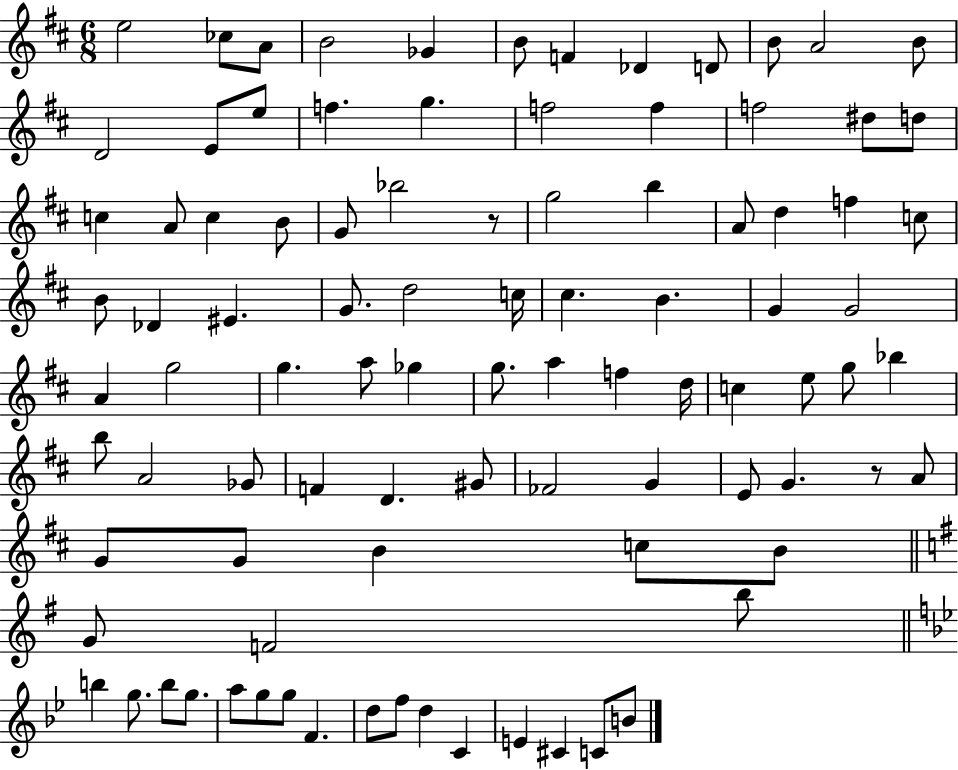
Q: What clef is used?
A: treble